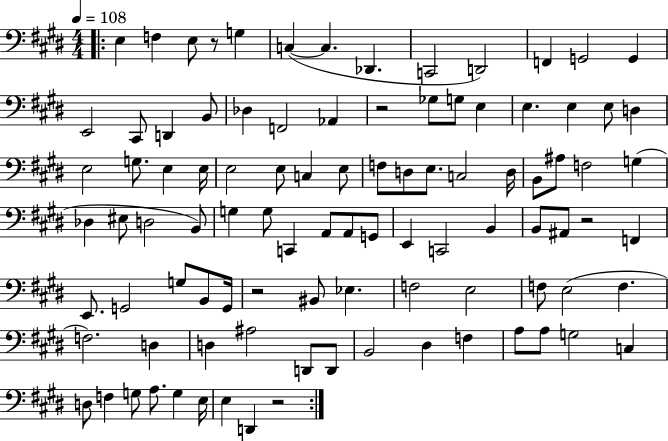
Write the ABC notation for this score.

X:1
T:
M:4/4
L:1/8
Q:1/4=108
K:E clef=bass
|: E,2 =F,2 E, z =G,2 | (=C,2- =C,3 _D,,3 | =C,,4 =D,,4) | =F,,2 =G,,4 =G,,2 |
E,,4 C,, =D,,2 B,, | _D,2 =F,,4 _A,,2 | z4 _G, =G, E,2 | E,3 E,2 E, =D,2 |
E,4 =G,3/2 E,2 E,/2 | E,4 E, =C,2 E, | =F, =D, E,3/2 =C,4 =D,/2 | B,, ^A, =F,4 (=G,2 |
_D,2 ^E, =D,4 B,,) | =G,2 =G, =C,,2 A,, A,, =G,, | E,,2 =C,,4 B,,2 | B,, ^A,, z4 =F,,2 |
E,,3/2 =G,,4 =G, B,, =G,,/2 | z4 ^B,, _E,3 | =F,4 E,4 | =F, (E,4 =F,3 |
=F,6) =D,2 | =D,2 ^A,4 =D,, =D,, | B,,4 D,2 =F,2 | A, A, =G,4 =C,2 |
=D, =F,2 =G, A,3/2 =G,2 E,/2 | E,2 =D,,2 z4 :|